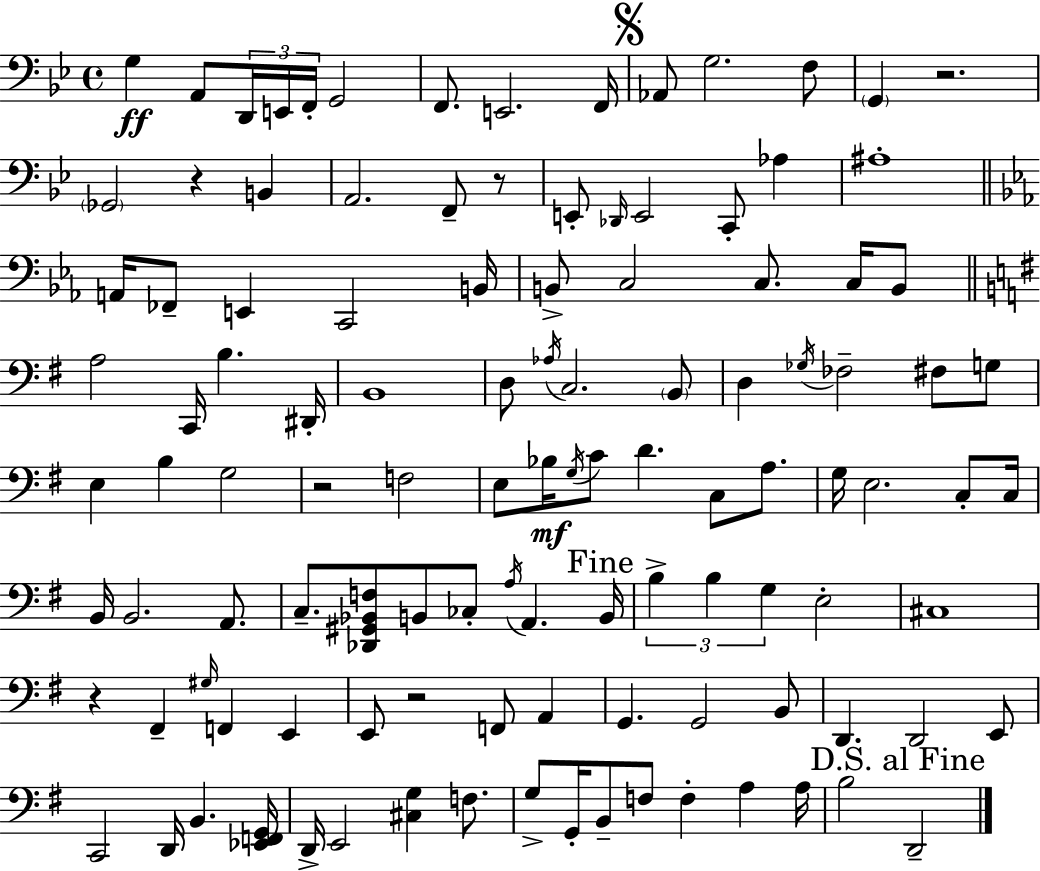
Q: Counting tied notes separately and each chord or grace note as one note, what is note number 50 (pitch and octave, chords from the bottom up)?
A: G3